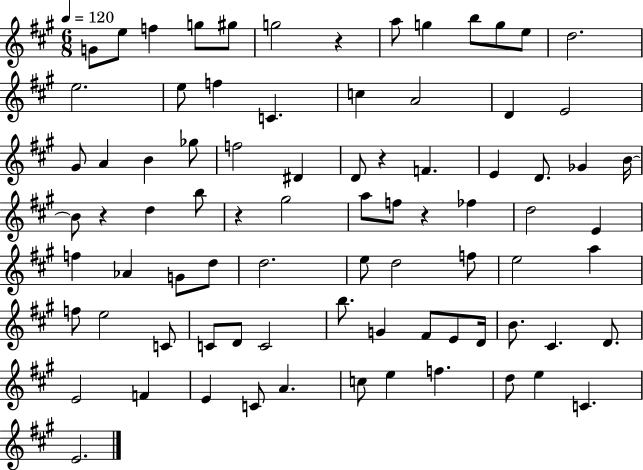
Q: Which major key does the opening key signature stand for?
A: A major